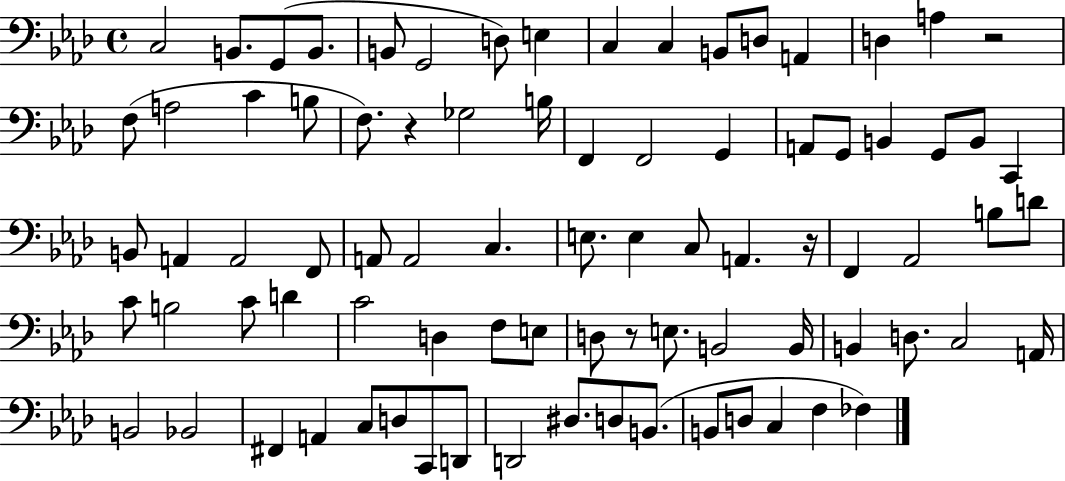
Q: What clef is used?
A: bass